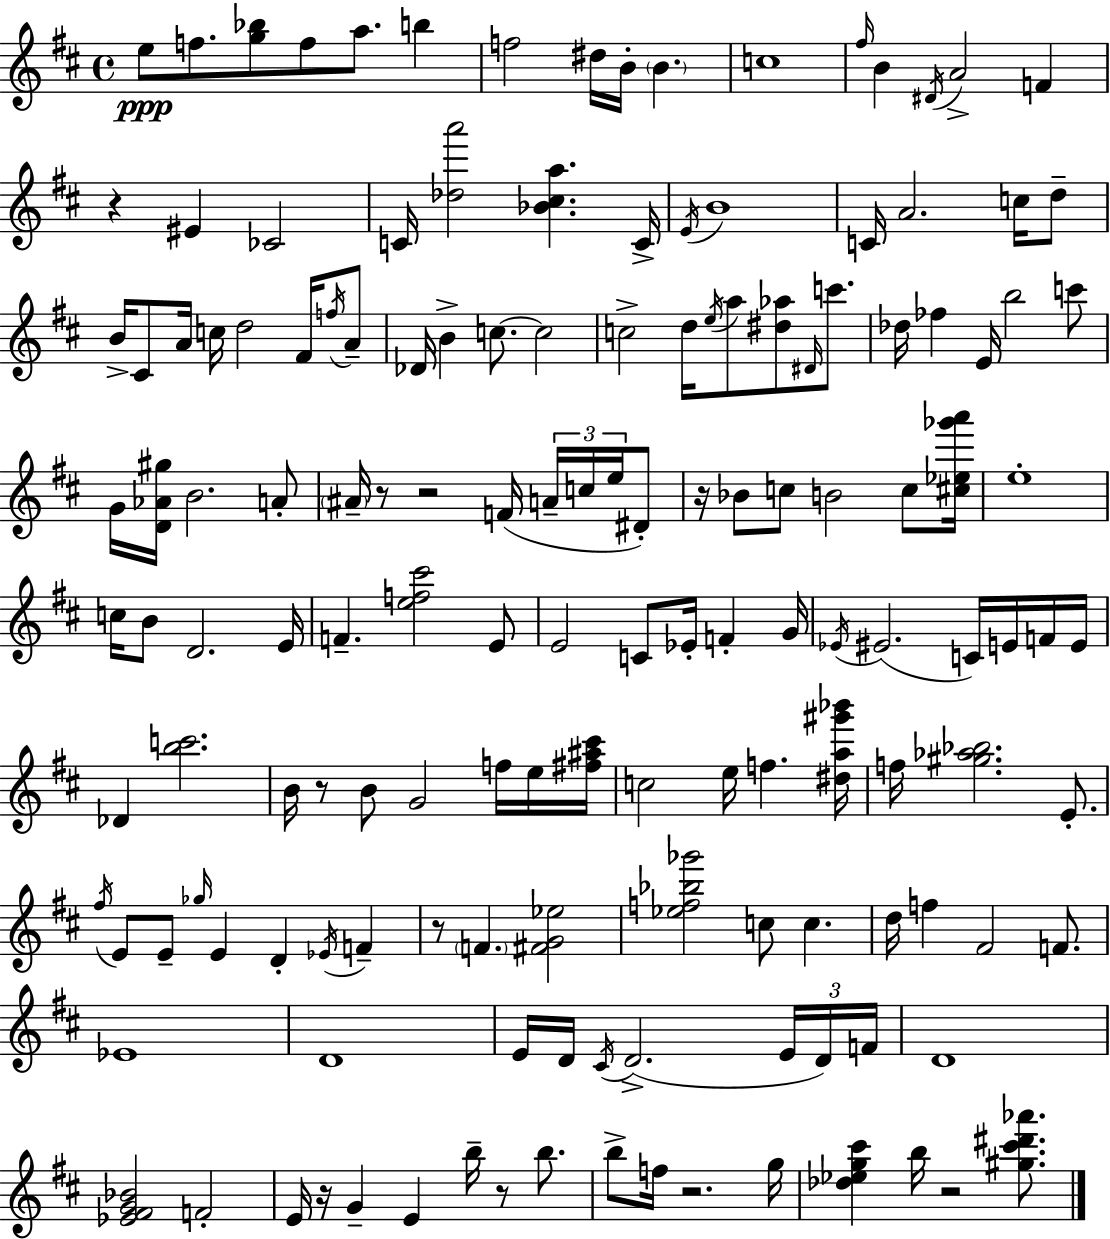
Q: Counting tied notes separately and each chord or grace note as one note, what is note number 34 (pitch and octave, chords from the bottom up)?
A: F#4